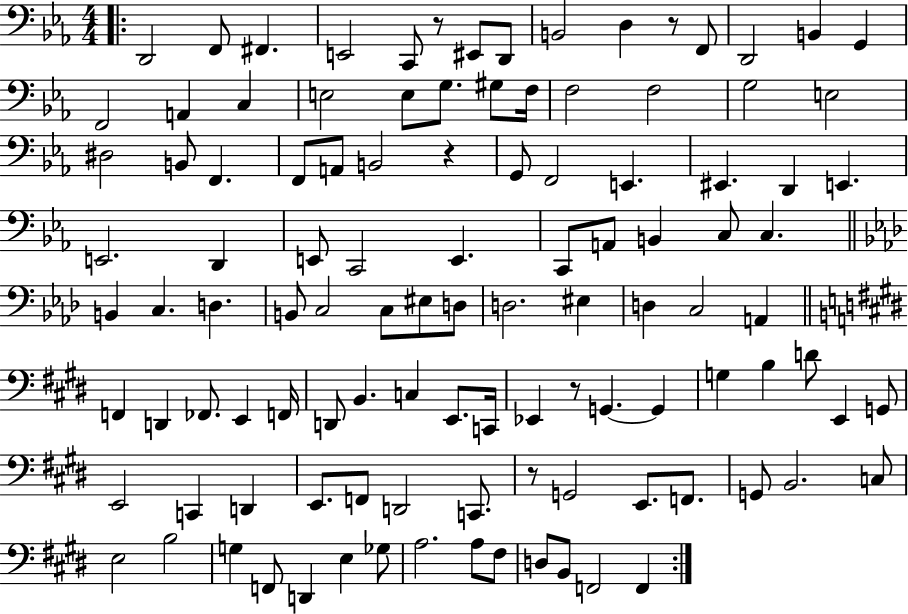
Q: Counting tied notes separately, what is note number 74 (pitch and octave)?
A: G3